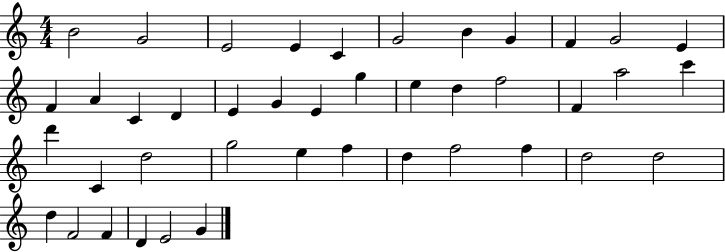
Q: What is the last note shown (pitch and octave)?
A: G4